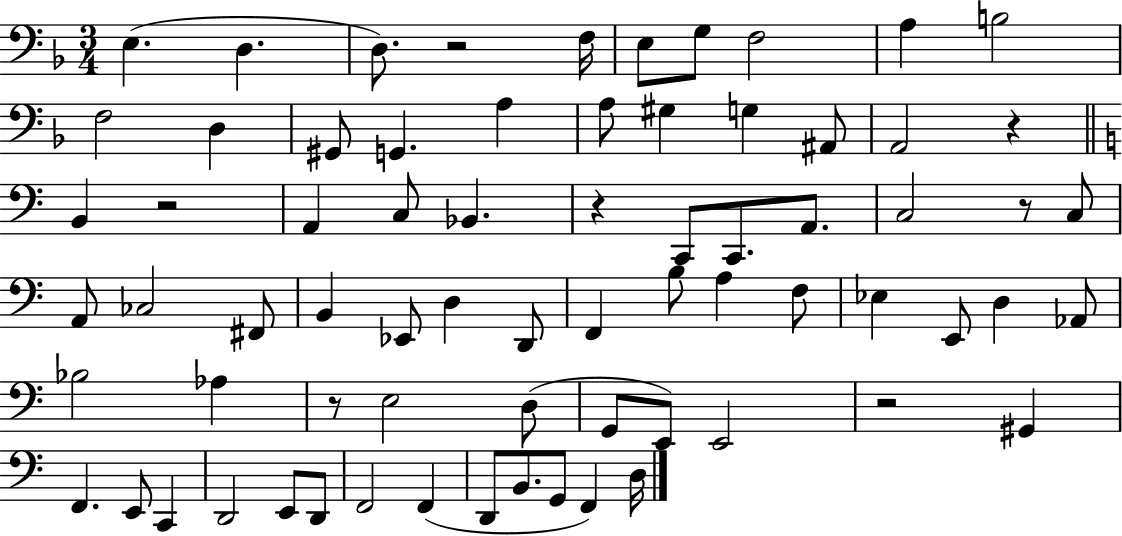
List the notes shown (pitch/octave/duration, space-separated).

E3/q. D3/q. D3/e. R/h F3/s E3/e G3/e F3/h A3/q B3/h F3/h D3/q G#2/e G2/q. A3/q A3/e G#3/q G3/q A#2/e A2/h R/q B2/q R/h A2/q C3/e Bb2/q. R/q C2/e C2/e. A2/e. C3/h R/e C3/e A2/e Cb3/h F#2/e B2/q Eb2/e D3/q D2/e F2/q B3/e A3/q F3/e Eb3/q E2/e D3/q Ab2/e Bb3/h Ab3/q R/e E3/h D3/e G2/e E2/e E2/h R/h G#2/q F2/q. E2/e C2/q D2/h E2/e D2/e F2/h F2/q D2/e B2/e. G2/e F2/q D3/s